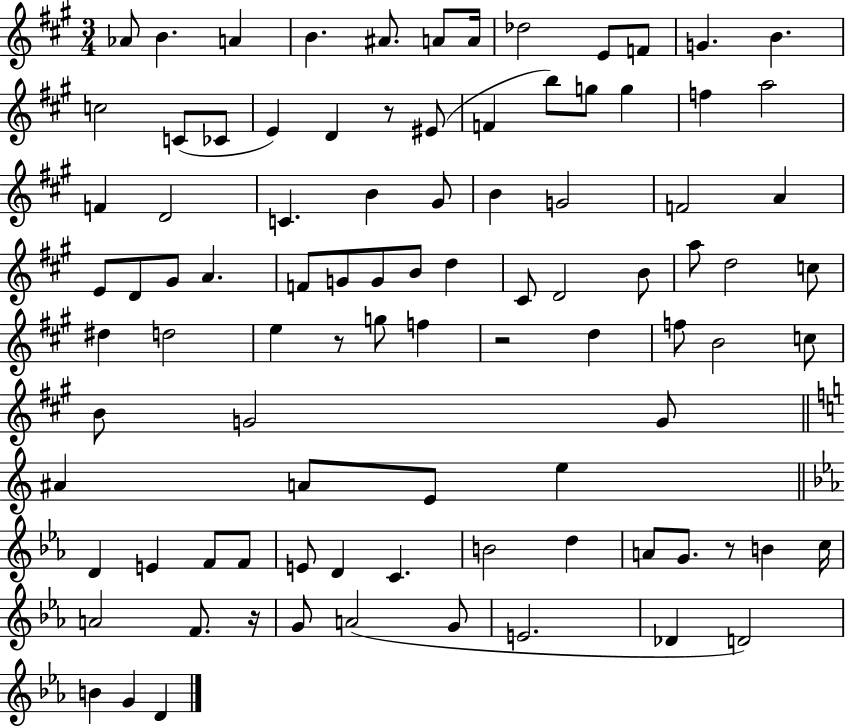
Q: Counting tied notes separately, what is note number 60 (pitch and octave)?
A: G4